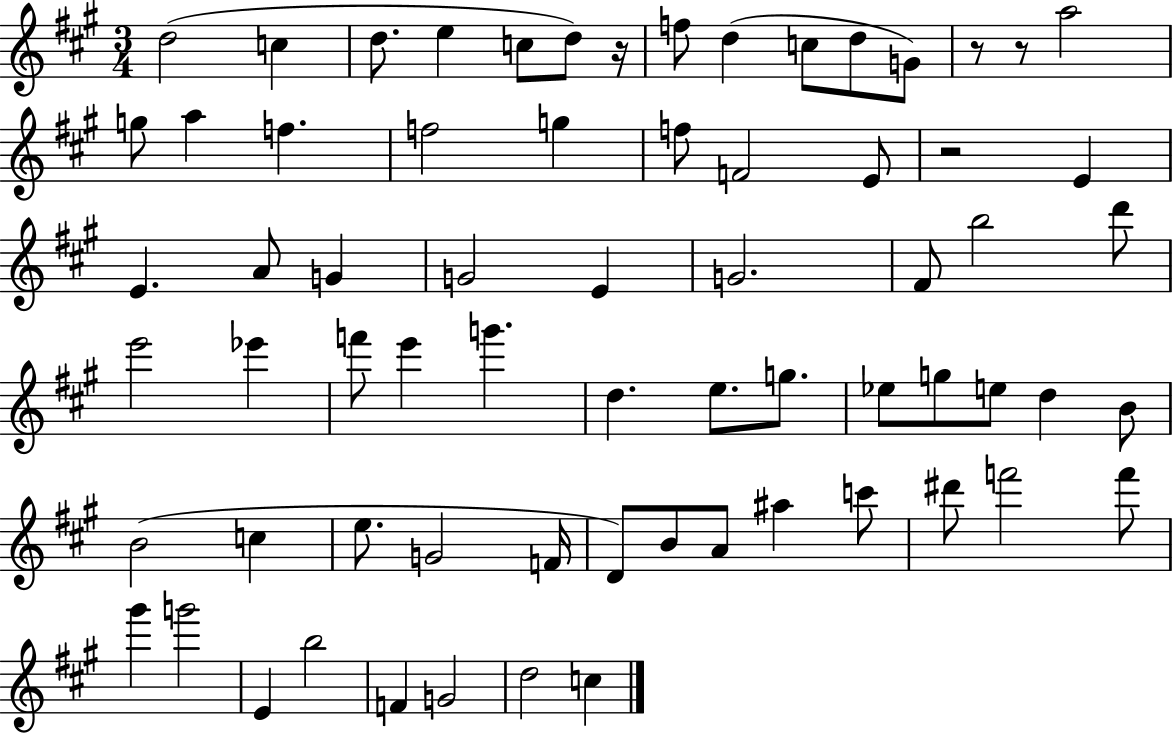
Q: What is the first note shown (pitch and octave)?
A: D5